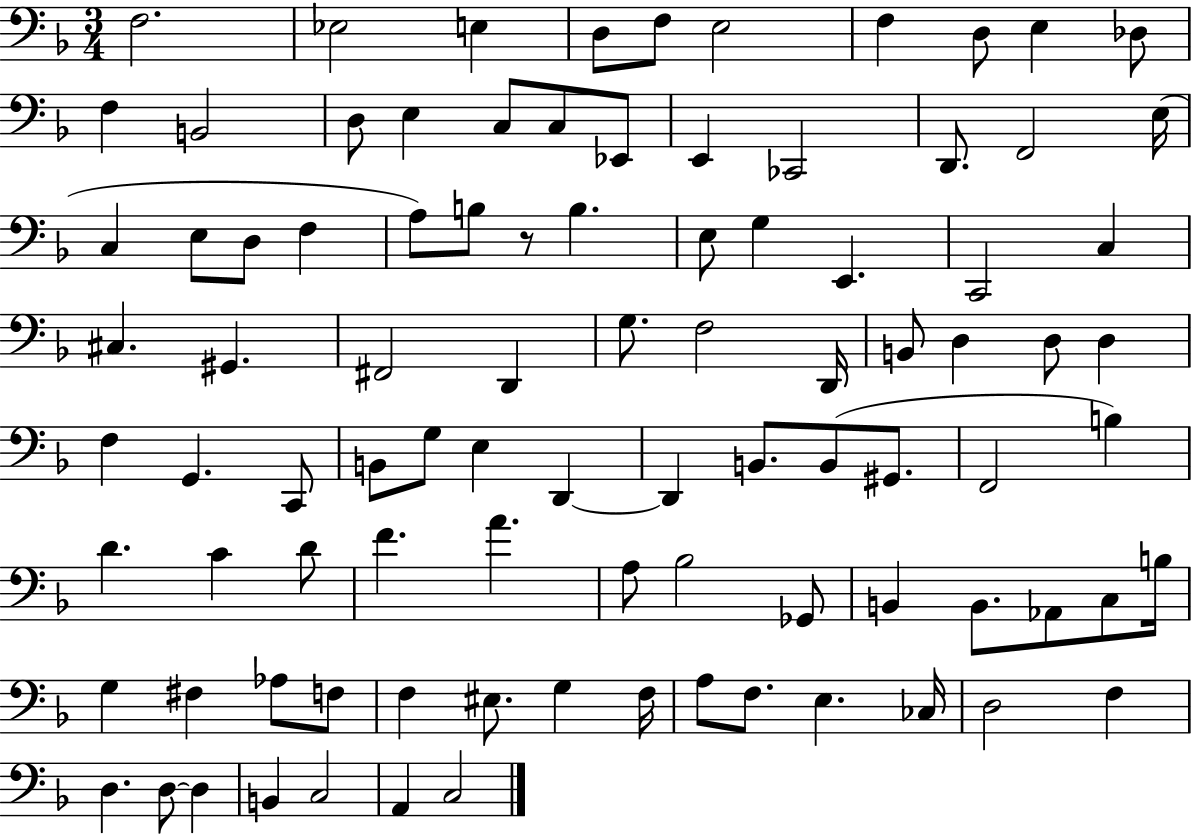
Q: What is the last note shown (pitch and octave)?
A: C3